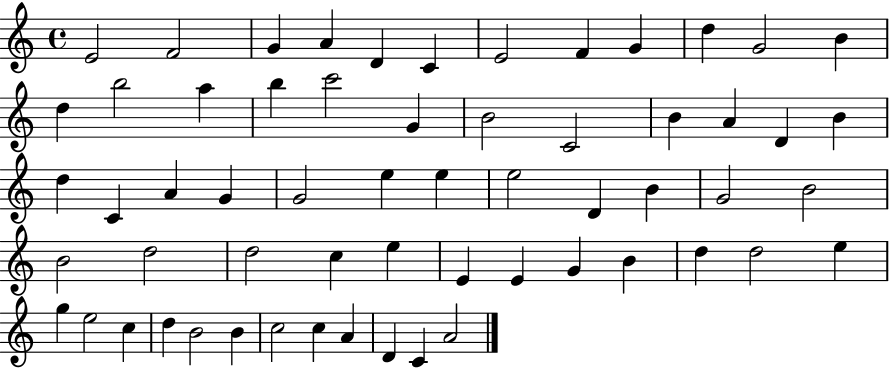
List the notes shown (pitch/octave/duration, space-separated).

E4/h F4/h G4/q A4/q D4/q C4/q E4/h F4/q G4/q D5/q G4/h B4/q D5/q B5/h A5/q B5/q C6/h G4/q B4/h C4/h B4/q A4/q D4/q B4/q D5/q C4/q A4/q G4/q G4/h E5/q E5/q E5/h D4/q B4/q G4/h B4/h B4/h D5/h D5/h C5/q E5/q E4/q E4/q G4/q B4/q D5/q D5/h E5/q G5/q E5/h C5/q D5/q B4/h B4/q C5/h C5/q A4/q D4/q C4/q A4/h